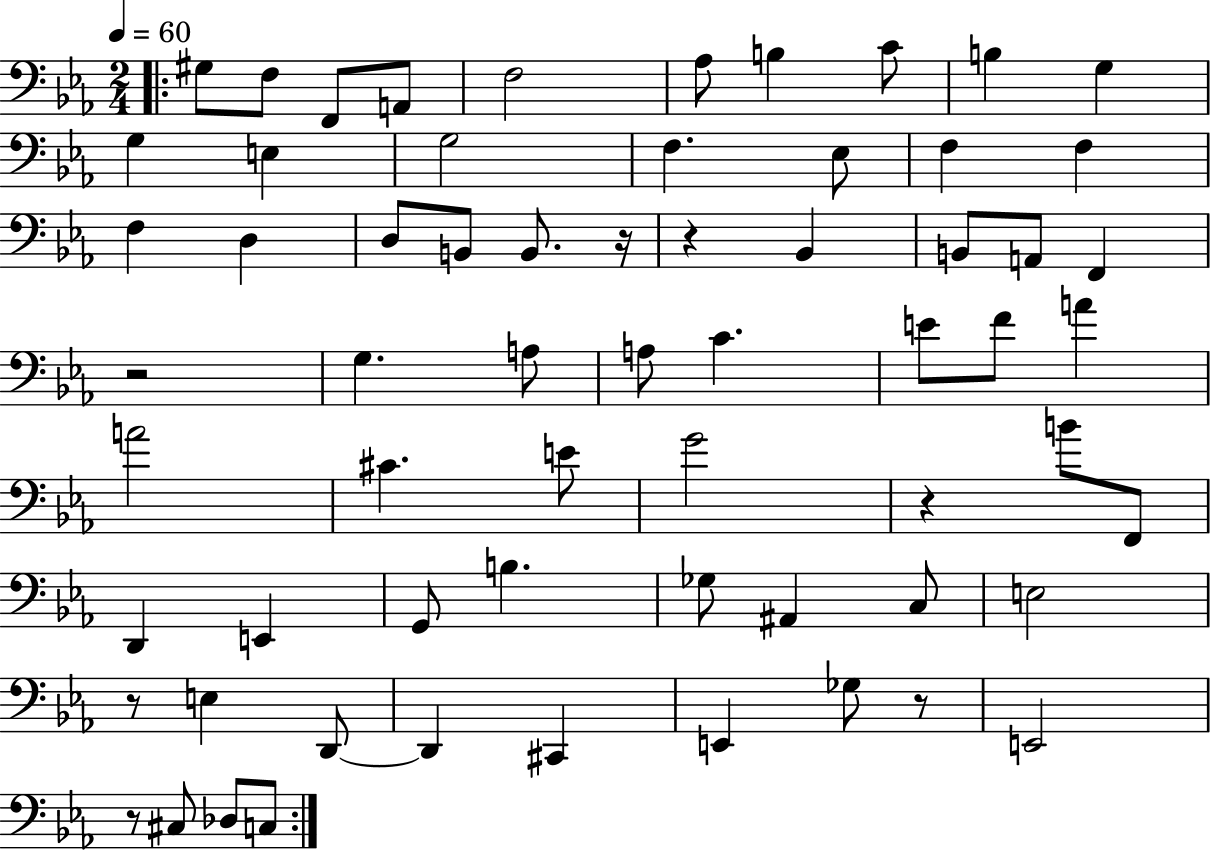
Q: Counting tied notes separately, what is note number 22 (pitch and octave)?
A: B2